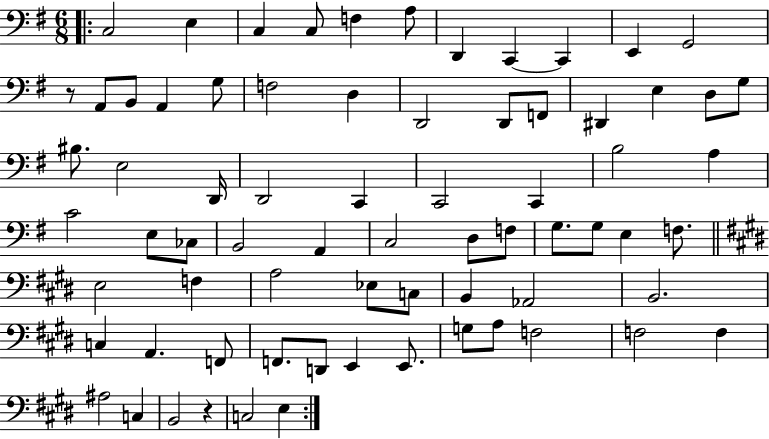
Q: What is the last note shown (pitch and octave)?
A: E3